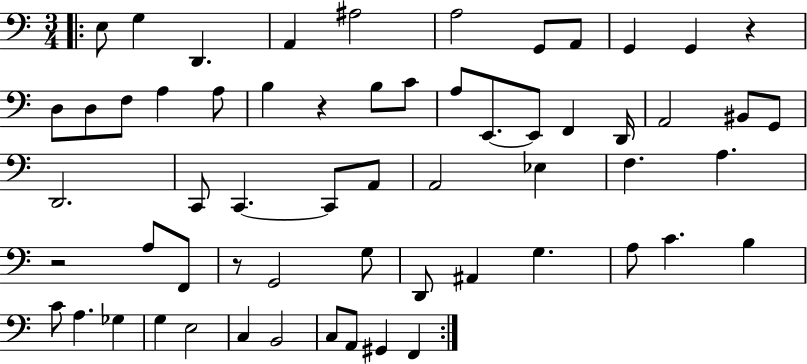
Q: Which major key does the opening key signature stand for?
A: C major